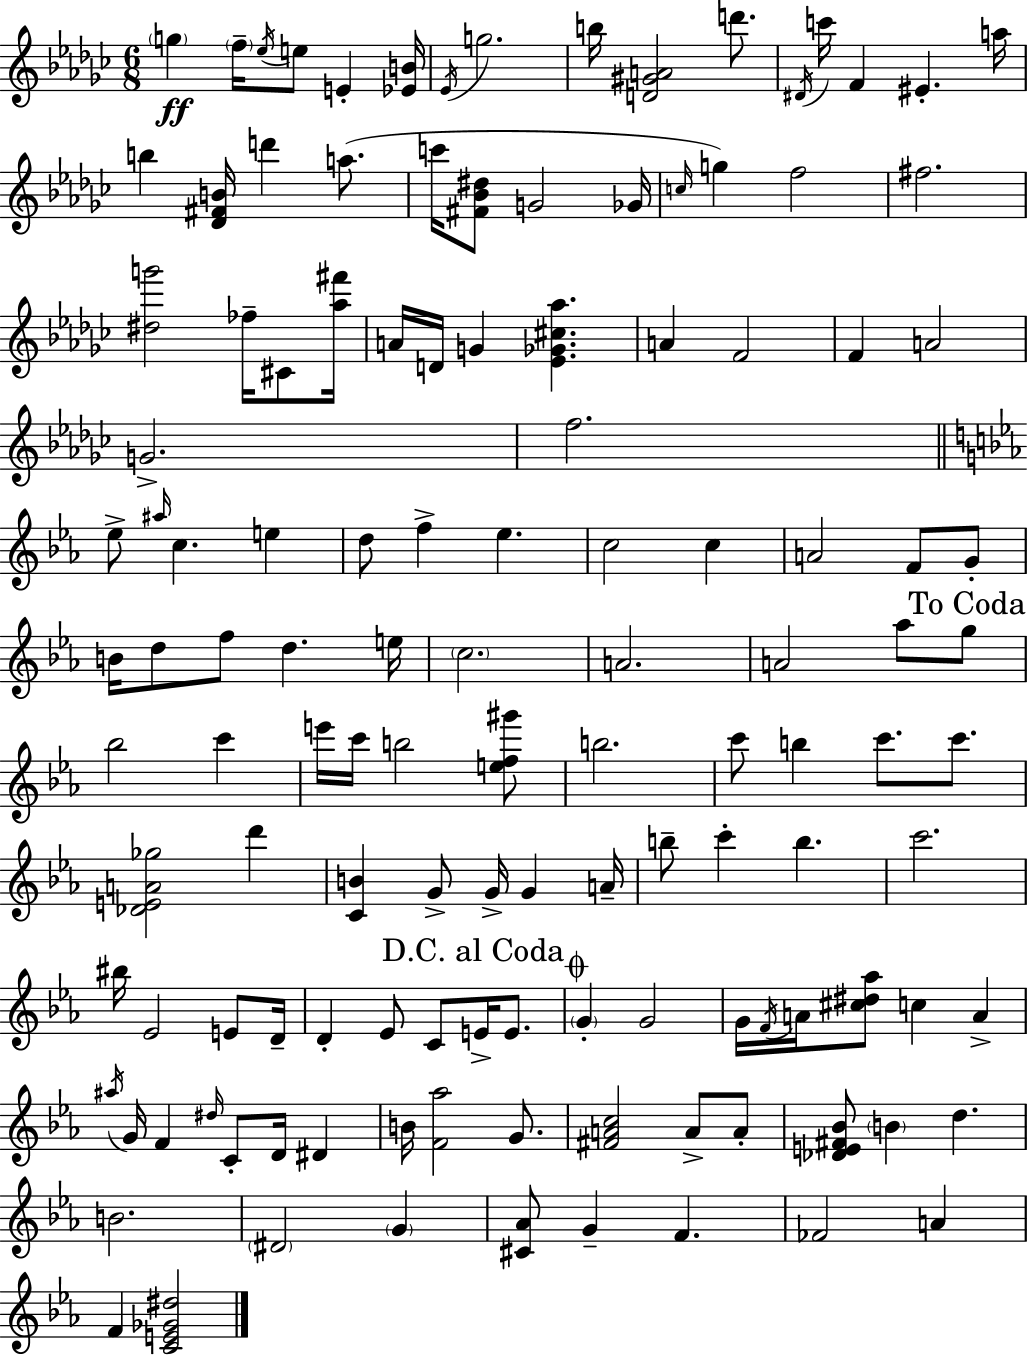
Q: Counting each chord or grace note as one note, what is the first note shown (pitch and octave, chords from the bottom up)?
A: G5